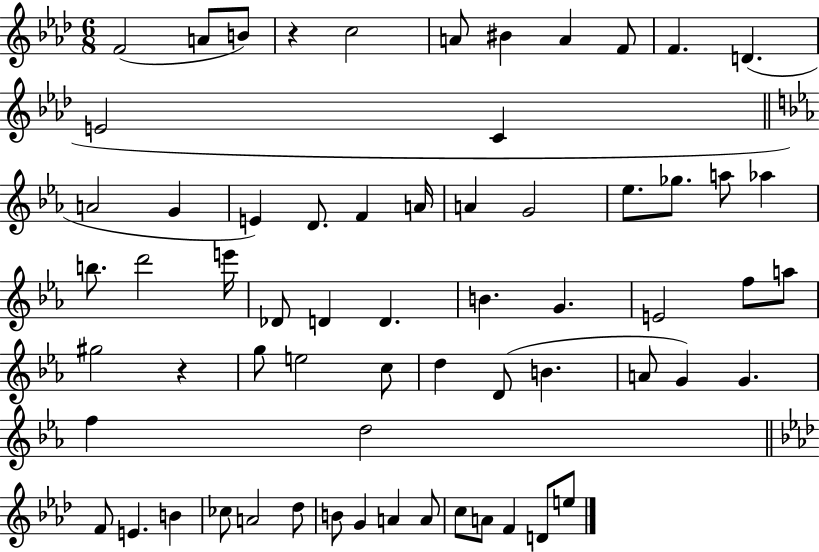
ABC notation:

X:1
T:
M:6/8
L:1/8
K:Ab
(F4 =A =B) | z2 c4 | =A ^B2 =A2 F | F3 (=D3 |
=E4 C2 ||
K:Eb
=A4 G2 | =E2) D3/2 F2 =A/2 | =A2 G4 | e3/2 _g3/2 =a _a2 |
=b3/2 d'4 =e'/2 | _D =D2 =D3 | =B3 G3 | =E4 f =a |
^g4 z2 | g =e4 c | d2 (D =B3 | =A G2) G3 |
f2 d4 ||
K:Fm
F =E3 =B2 | _c =A4 d | =B G2 =A2 =A | c =A F2 =D =e |]